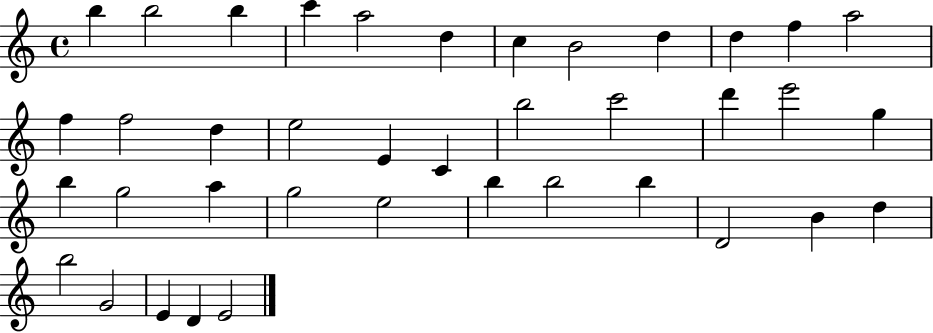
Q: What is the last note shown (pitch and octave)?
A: E4